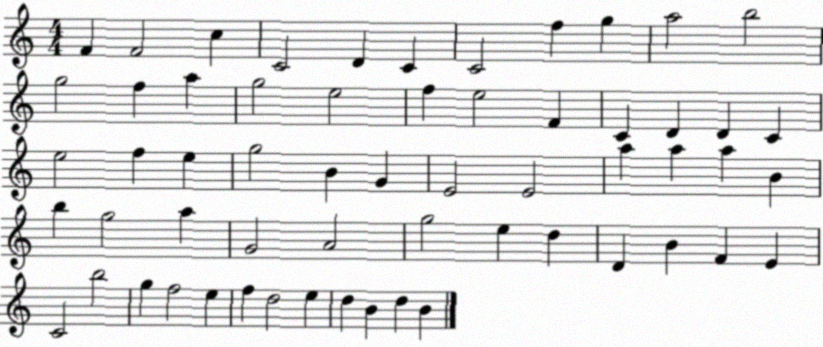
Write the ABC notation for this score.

X:1
T:
M:4/4
L:1/8
K:C
F2 F4 c2 | C4 D2 C2 | C4 f2 g2 | a4 b4 |
g4 f2 a2 | g4 e4 | f2 e4 F2 | C2 D2 D2 C2 |
e4 f2 e2 | g4 B2 G2 | E4 E4 | a2 a2 a2 B2 |
b2 g4 a2 | G4 A4 | g4 e2 d2 | D2 B2 F2 E2 |
C4 b4 | g2 f4 e2 | f2 d4 e2 | d2 B2 d2 B2 |]